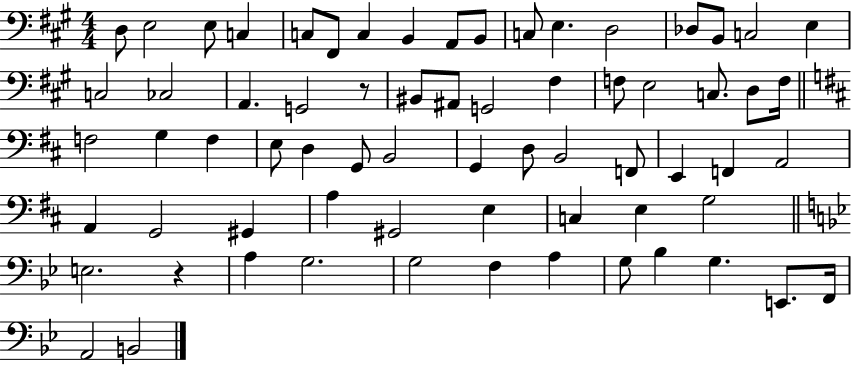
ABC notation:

X:1
T:
M:4/4
L:1/8
K:A clef=bass
D, E,4 E, =C,2 | =C, F,, =C,2 B,,2 A,, B,, | =C, E,3 D,4 | _D, B,, =C,4 E,2 |
=C,4 _C,4 | A,,3 =G,,4 z | ^B,, ^A,, =G,,4 F,2 | =F, E,4 =C,3/2 D, =F,/2 ||
K:D clef=bass
=F,4 G,2 =F,2 | E, D,2 G,, B,,4 | G,,2 D, B,,4 =F,, | E,,2 =F,,2 A,,4 |
A,,2 G,,4 ^G,,2 | A,2 ^G,,4 E,2 | =C,2 E,2 G,4 ||
K:Bb clef=bass
=E,6 z2 | A,2 G,6 | G,4 F,2 A,2 | G, B,2 G,3 =E,,3/2 F,,/2 |
A,,4 =B,,4 |]